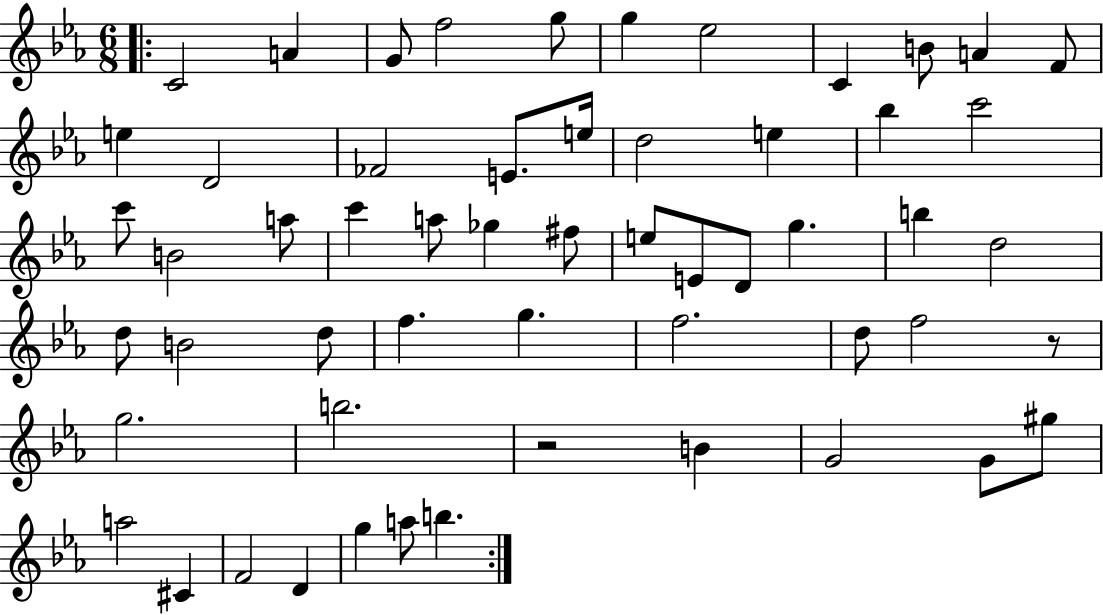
C4/h A4/q G4/e F5/h G5/e G5/q Eb5/h C4/q B4/e A4/q F4/e E5/q D4/h Fb4/h E4/e. E5/s D5/h E5/q Bb5/q C6/h C6/e B4/h A5/e C6/q A5/e Gb5/q F#5/e E5/e E4/e D4/e G5/q. B5/q D5/h D5/e B4/h D5/e F5/q. G5/q. F5/h. D5/e F5/h R/e G5/h. B5/h. R/h B4/q G4/h G4/e G#5/e A5/h C#4/q F4/h D4/q G5/q A5/e B5/q.